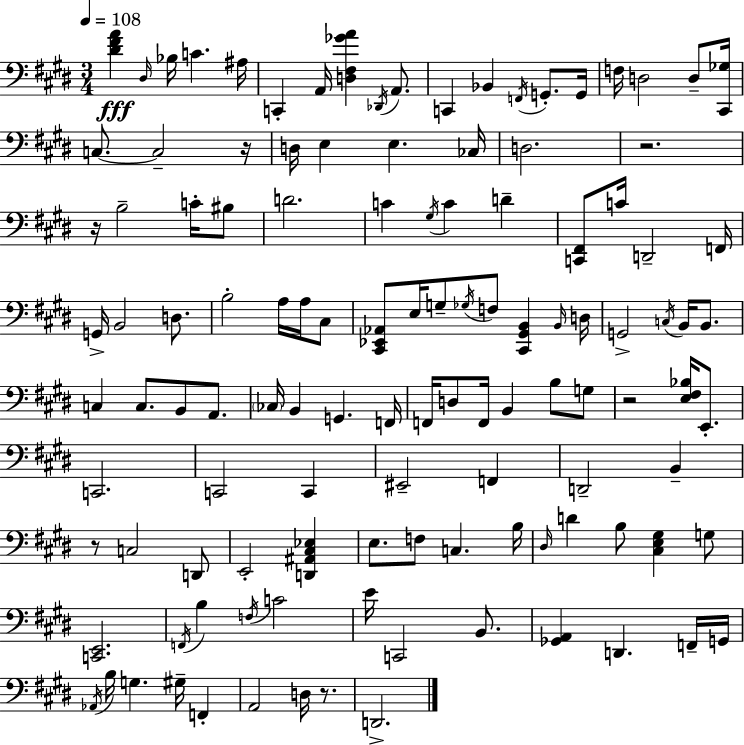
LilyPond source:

{
  \clef bass
  \numericTimeSignature
  \time 3/4
  \key e \major
  \tempo 4 = 108
  <dis' fis' a'>4\fff \grace { dis16 } bes16 c'4. ais16 | c,4-. a,16 <d fis ges' a'>4 \acciaccatura { des,16 } a,8. | c,4 bes,4 \acciaccatura { f,16 } g,8.-. g,16 | f16 d2 d8-- <cis, ges>16 | \break c8.~ c2-- r16 | d16 e4 e4. ces16 | d2. | r2. | \break r16 b2-- c'16-. bis8 | d'2. | c'4 \acciaccatura { gis16 } c'4 d'4-- | <c, fis,>8 c'16 d,2-- f,16 | \break g,16-> b,2 d8. | b2-. a16 a16 cis8 | <cis, ees, aes,>8 e16 g8-- \acciaccatura { ges16 } f8 <cis, gis, b,>4 \grace { b,16 } d16 | g,2-> \acciaccatura { c16 } b,16 b,8. | \break c4 c8. b,8 a,8. | \parenthesize ces16 b,4 g,4. f,16 | f,16 d8 f,16 b,4 b8 g8 | r2 <e fis bes>16 e,8.-. | \break c,2. | c,2 c,4 | eis,2-- f,4 | d,2-- b,4-- | \break r8 c2 d,8 | e,2-. <d, ais, cis ees>4 | e8. f8 c4. b16 | \grace { dis16 } d'4 b8 <cis e gis>4 g8 | \break <c, e,>2. | \acciaccatura { f,16 } b4 \acciaccatura { f16 } c'2 | e'16 c,2 b,8. | <ges, a,>4 d,4. f,16-- g,16 | \break \acciaccatura { aes,16 } b16 g4. gis16-- f,4-. | a,2 d16 r8. | d,2.-> | \bar "|."
}